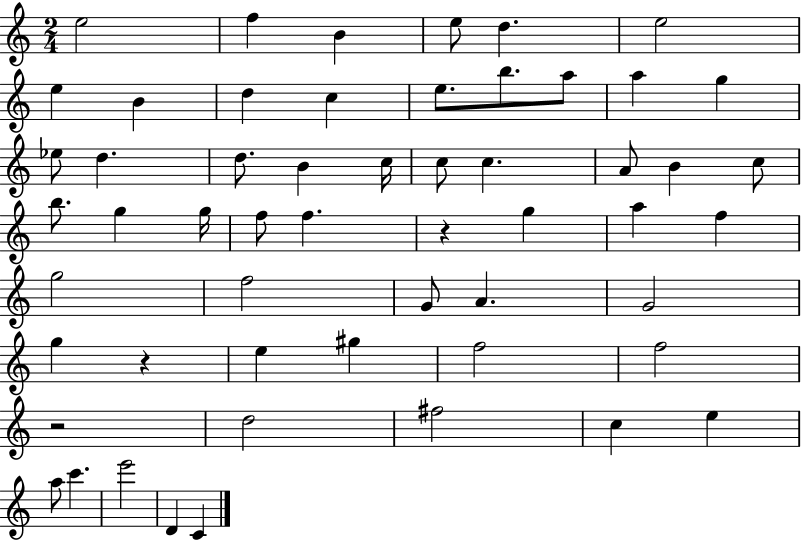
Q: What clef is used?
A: treble